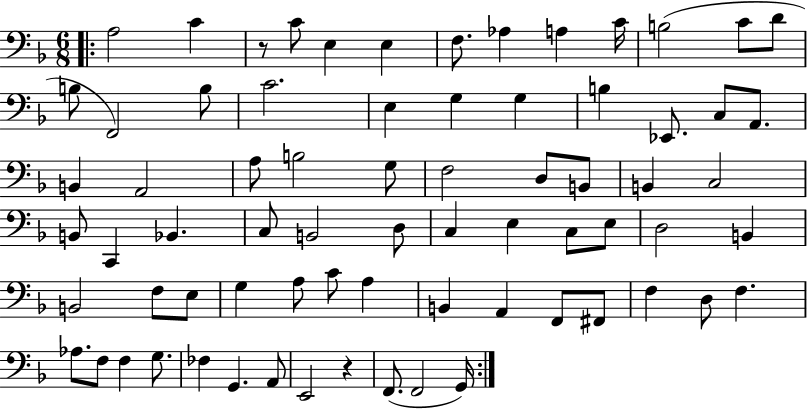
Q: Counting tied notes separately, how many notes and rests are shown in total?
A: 72